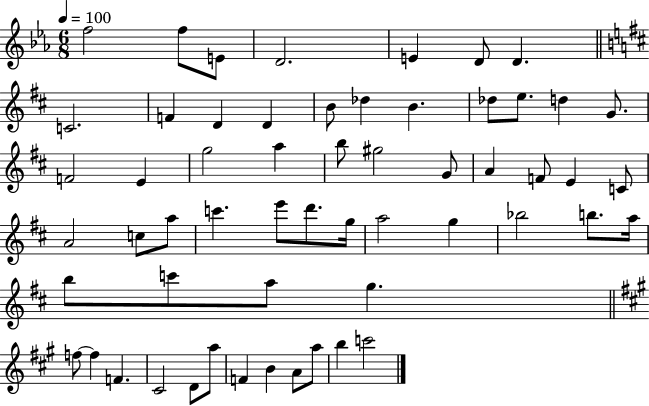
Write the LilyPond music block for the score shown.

{
  \clef treble
  \numericTimeSignature
  \time 6/8
  \key ees \major
  \tempo 4 = 100
  f''2 f''8 e'8 | d'2. | e'4 d'8 d'4. | \bar "||" \break \key b \minor c'2. | f'4 d'4 d'4 | b'8 des''4 b'4. | des''8 e''8. d''4 g'8. | \break f'2 e'4 | g''2 a''4 | b''8 gis''2 g'8 | a'4 f'8 e'4 c'8 | \break a'2 c''8 a''8 | c'''4. e'''8 d'''8. g''16 | a''2 g''4 | bes''2 b''8. a''16 | \break b''8 c'''8 a''8 g''4. | \bar "||" \break \key a \major f''8~ f''4 f'4. | cis'2 d'8 a''8 | f'4 b'4 a'8 a''8 | b''4 c'''2 | \break \bar "|."
}